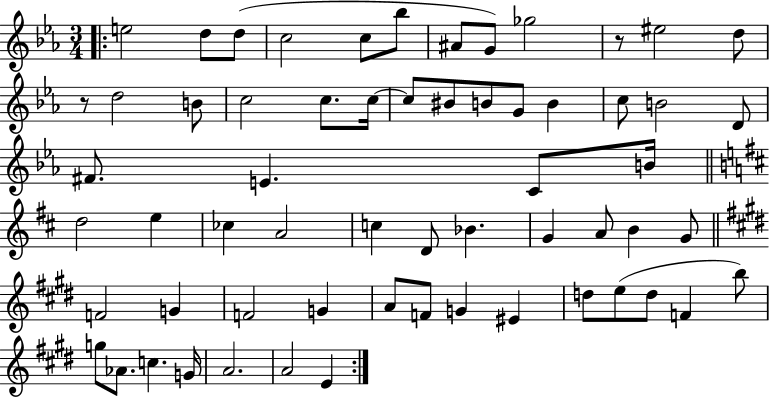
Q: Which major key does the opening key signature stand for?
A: Eb major